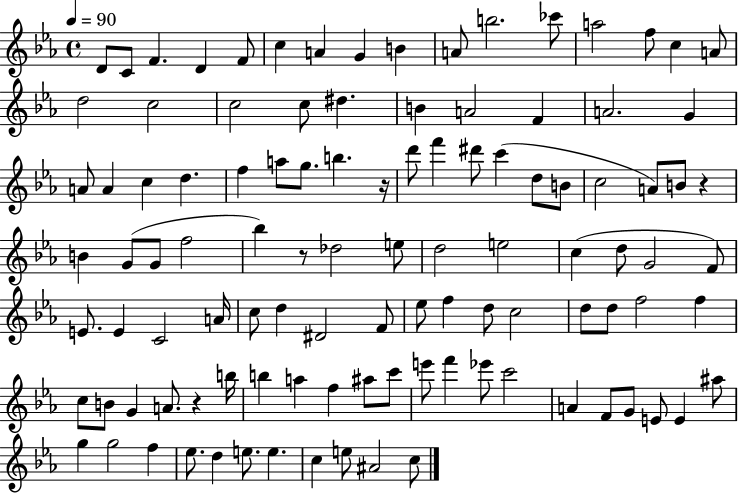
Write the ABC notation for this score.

X:1
T:
M:C
L:1/8
Q:1/4=90
K:Eb
D C F3 D2 F | c2 =A2 G2 =B2 | =A =b6 _c' | =a4 f c2 =A |
d4 c4 | c4 c ^d3 | =B2 =A4 F2 | =A6 G2 |
=A =A2 c2 d3 | f2 =a g3/2 =b3 z/2 | d' f'2 ^d' (c'2 =d =B | c4 =A) =B z2 |
=B2 (G G f4 | b2) z _d4 =e | d4 =e4 | (c2 d G4 F) |
=E3/2 =E2 C4 =A/2 | c d2 ^D4 F | e f2 d c4 | d d f4 f2 |
c =B G2 =A3/2 z2 =b/2 | =b2 =a2 f2 ^a c' | =e' f'2 _e' c'4 | =A2 F G =E =E2 ^a |
g2 g4 f2 | e3/2 d2 =e3/2 =e3 | c2 =e ^A4 c |]